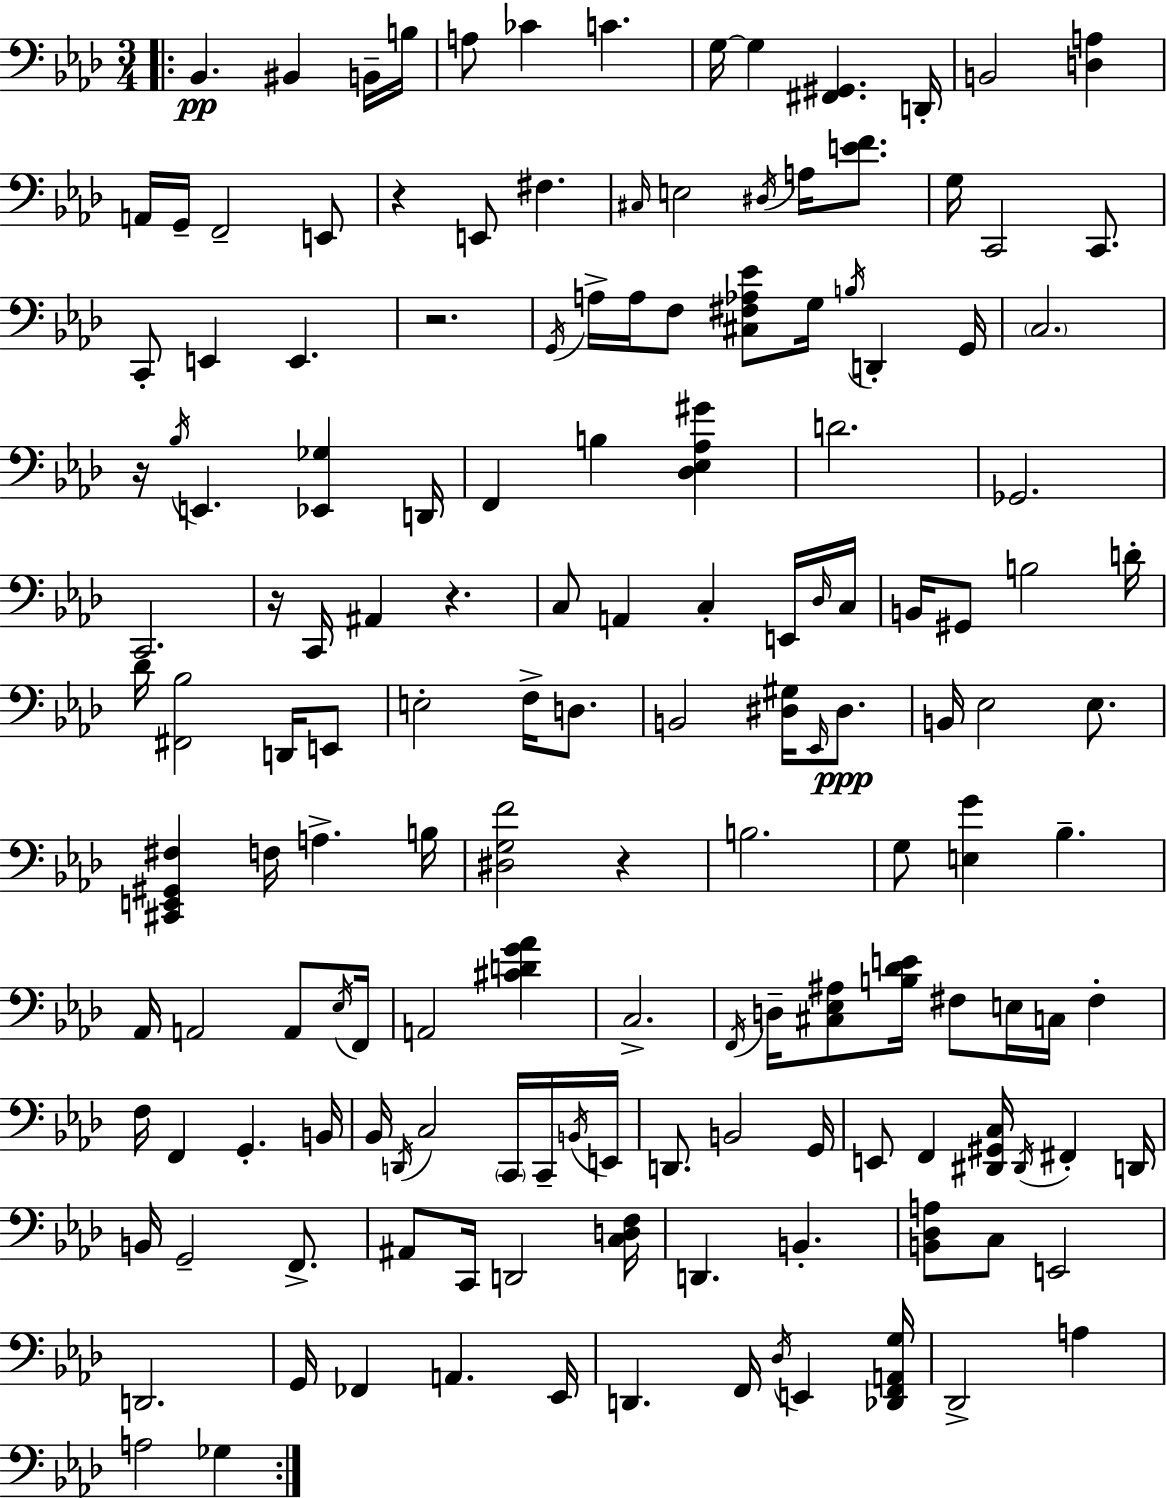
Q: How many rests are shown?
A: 6